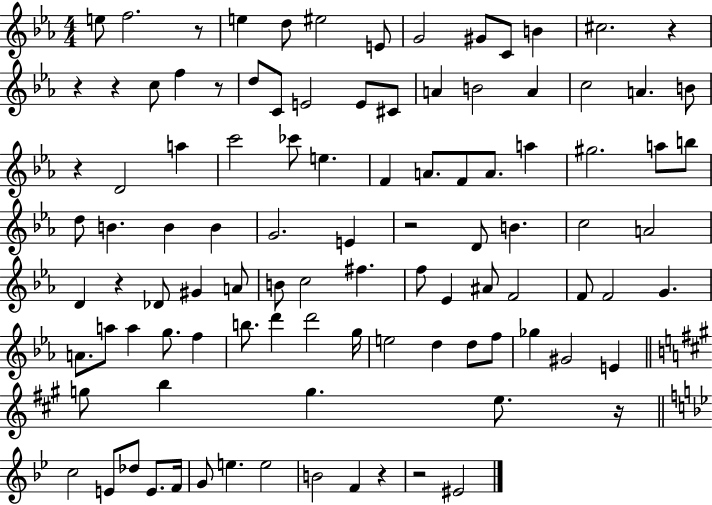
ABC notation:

X:1
T:
M:4/4
L:1/8
K:Eb
=e f6 z | =e2 d ^e4 =E | G4 ^G C =B2 | ^c6 z2 |
z2 z2 c f2 z | d C =E4 =E ^C | =A2 =B4 =A2 | c4 =A3 =B |
z2 D4 =a2 | c'4 _c' =e3 | F2 =A3/2 F =A3/2 =a2 | ^g6 =a =b |
d =B3 =B2 =B2 | G6 =E2 | z4 D =B3 | c4 =A4 |
D2 z2 _D ^G2 =A | =B c4 ^f3 | f E2 ^A F4 | F F4 G3 |
=A3/2 =a =a2 g3/2 f2 | =b3/2 d'2 d'4 g/2 | =e4 d2 d f | _g2 ^G4 =E2 ||
K:A
=g b2 =g3 e3/2 z/2 ||
K:Bb
c4 =E _d =E3/2 F/2 | G =e3 =e4 | =B4 F2 z2 | z4 ^E4 |]